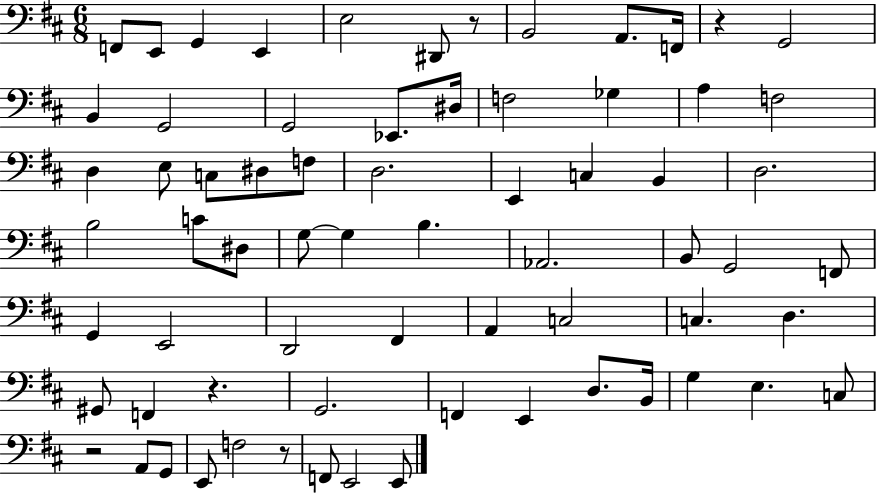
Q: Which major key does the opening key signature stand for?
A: D major